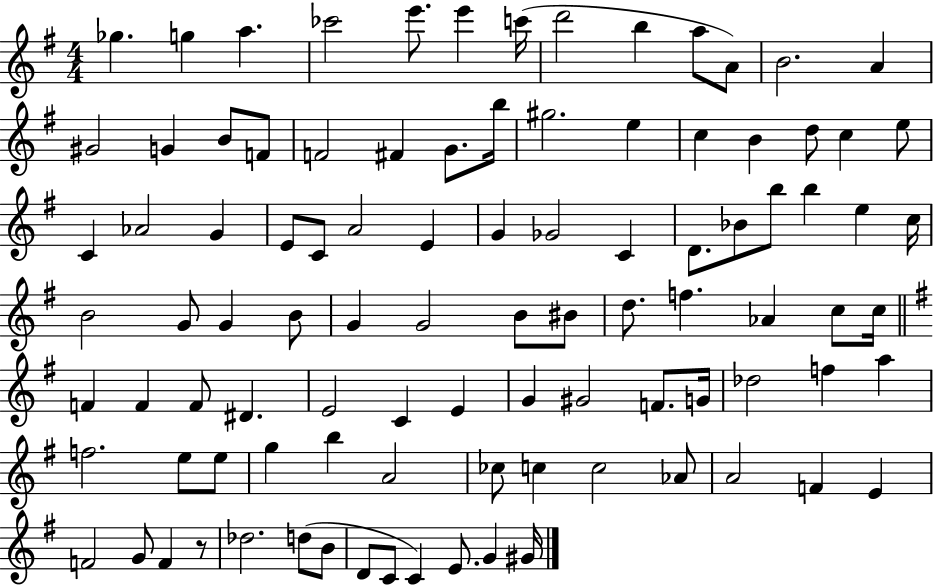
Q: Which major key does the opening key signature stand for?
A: G major